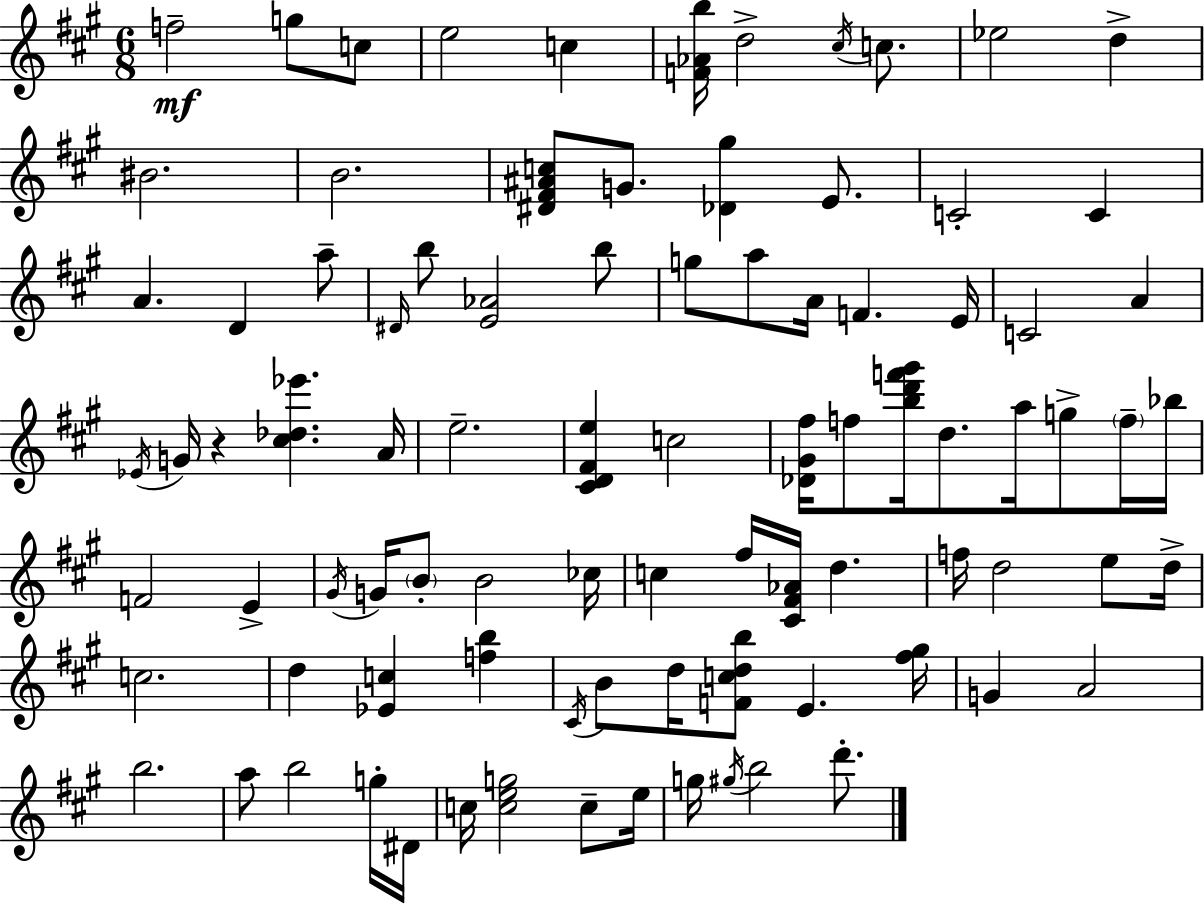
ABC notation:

X:1
T:
M:6/8
L:1/8
K:A
!mf!!tenuto!=f4 =g =c | e4 =c2 | [=F_Ab]/2 !accent!d4 {/c/2} =c3/2 | _e4 !accent!d2 |
^B6 | B6 | [^DF^A=c] =G3/2 [_D^g]2 E3/2 | .=C4 =C2 |
A3 D2 !tenuto!a | {^D/2} b [E_A]4 b | =g a A/2 =F3 E/2 | =C4 A2 |
{/_E/2} =G/2 z2 [c_d_e']3 A/2 | !tenuto!e6 | [CDFe]2 =c4 | [_DGf]/2 =f [b=d'=f'g']/2 =d3/2 a/2 !accent!=g !tenuto!=f/2 _b/2 |
=F4 !accent!E2 | {/G/2} =G/2 .B B4 _c/2 | =c2 f/2 [^CF_A]/2 d3 | =f/2 d4 e !accent!d/2 |
=c6 | d2 [_E=c]2 [=fb]2 | {/C/2} B d/2 [=F=cdb] E3 [^fg]/2 | =G2 A4 |
b6 | a b4 .=g/2 ^D/2 | =c/2 [=ce=g]4 !tenuto!=c e/2 | =g/2 {/^g/2} b4 .d'3/2 |]